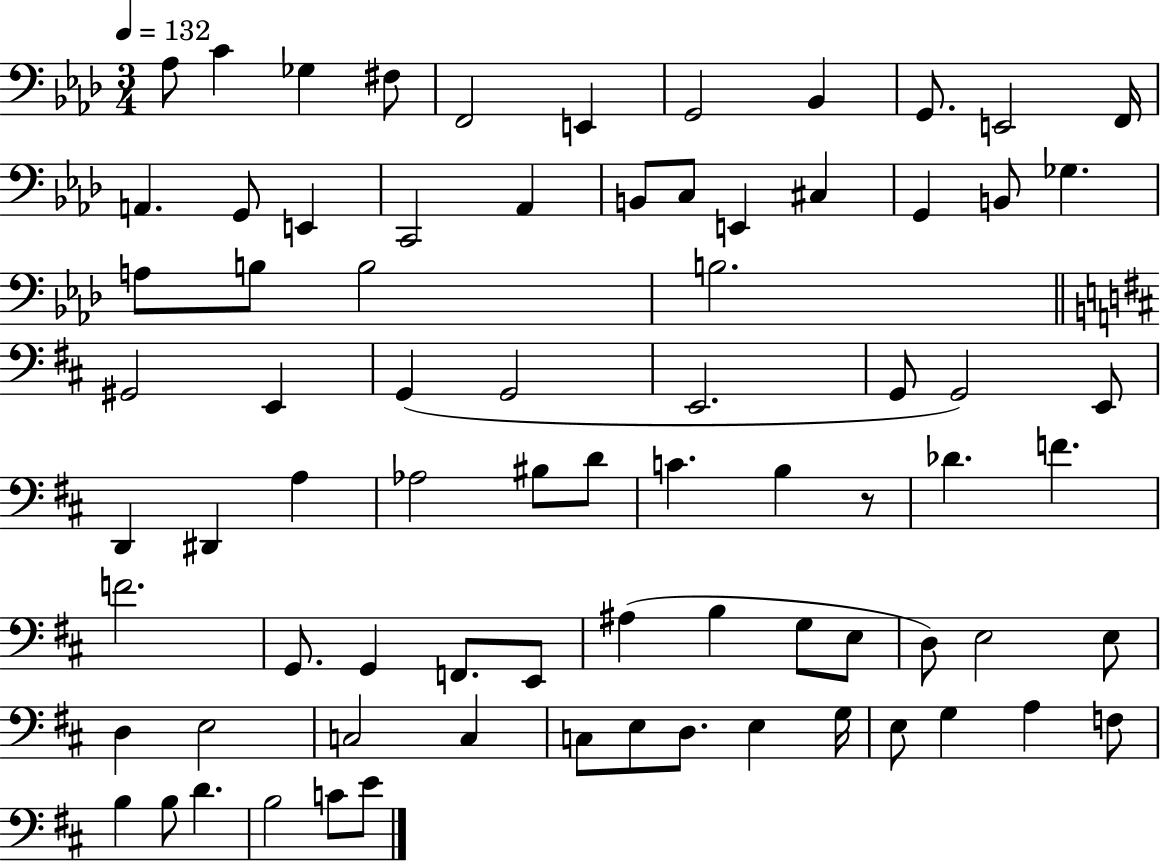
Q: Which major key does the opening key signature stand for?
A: Ab major